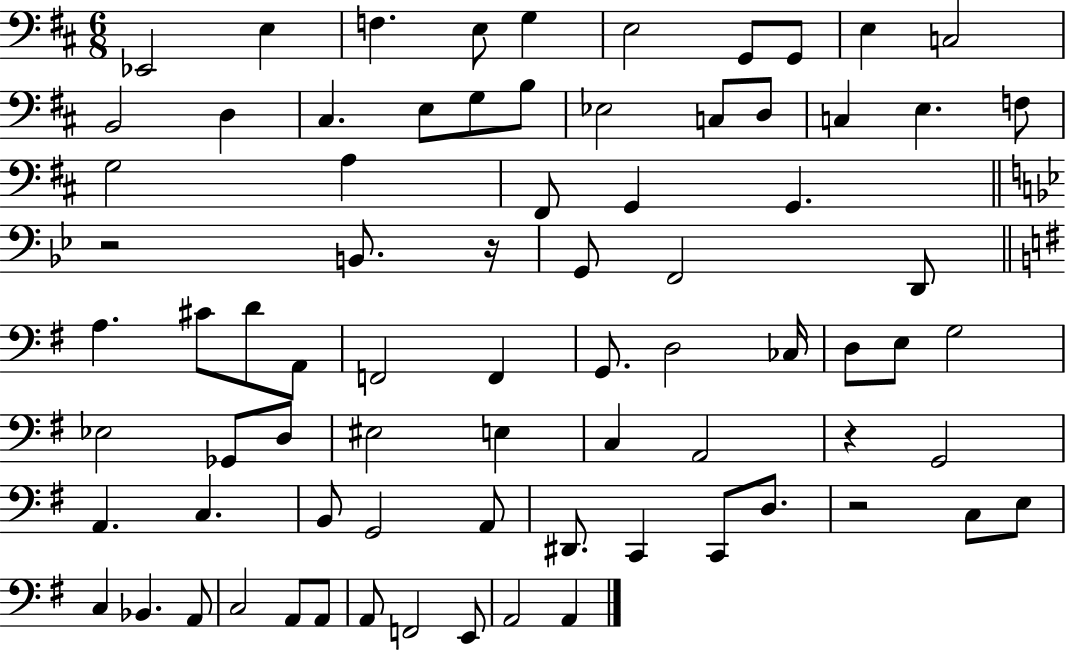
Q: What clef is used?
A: bass